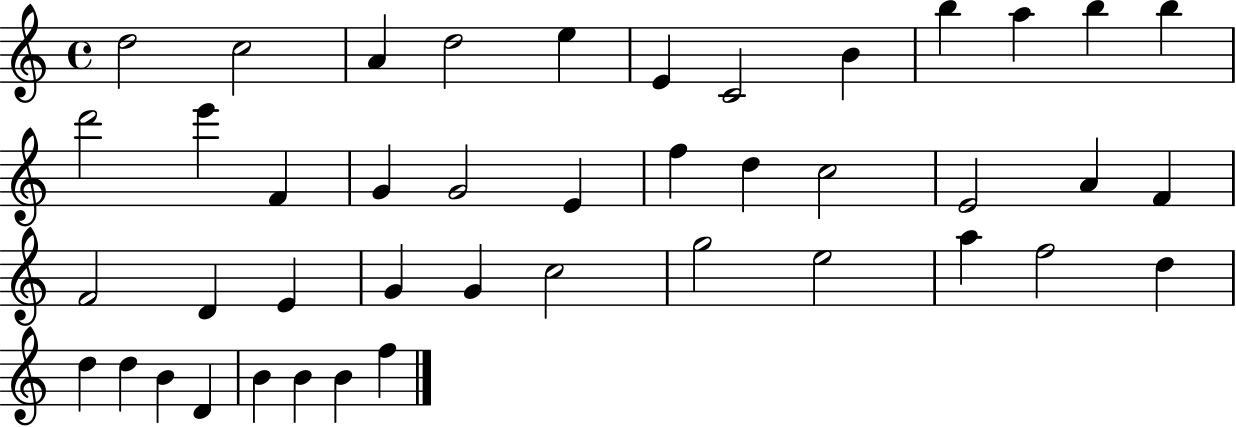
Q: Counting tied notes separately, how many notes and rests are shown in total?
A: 43